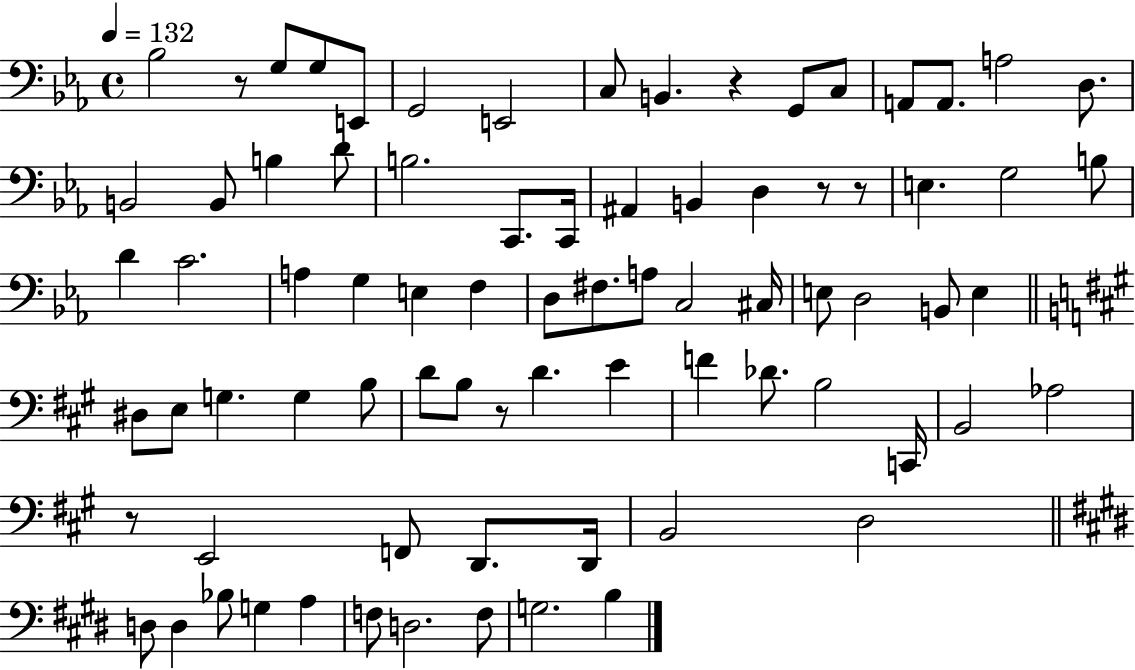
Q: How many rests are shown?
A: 6